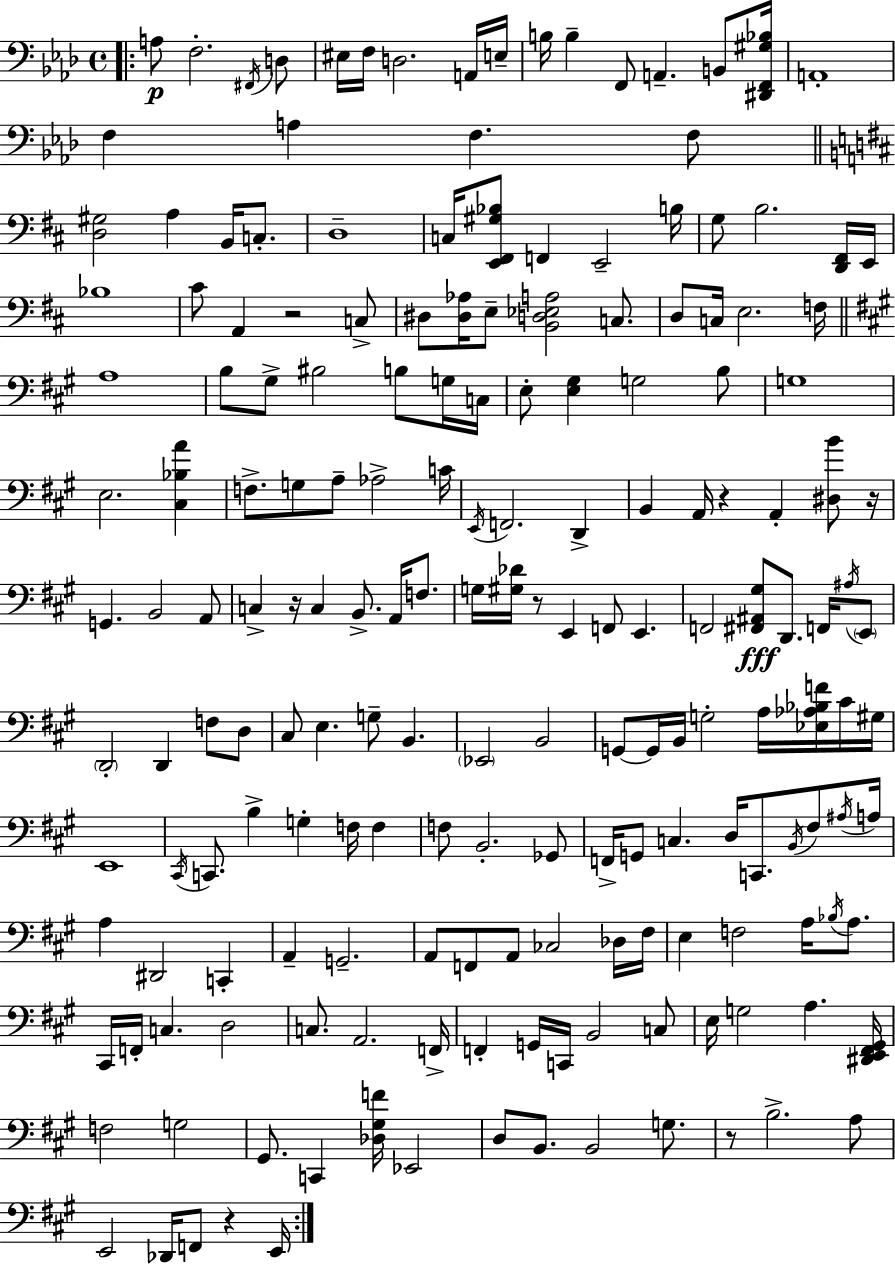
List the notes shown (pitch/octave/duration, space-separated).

A3/e F3/h. {F#2/s} D3/e E#3/s F3/s D3/h. A2/s E3/s B3/s B3/q F2/e A2/q. B2/e [D#2,F2,G#3,Bb3]/s A2/w F3/q A3/q F3/q. F3/e [D3,G#3]/h A3/q B2/s C3/e. D3/w C3/s [E2,F#2,G#3,Bb3]/e F2/q E2/h B3/s G3/e B3/h. [D2,F#2]/s E2/s Bb3/w C#4/e A2/q R/h C3/e D#3/e [D#3,Ab3]/s E3/e [B2,D3,Eb3,A3]/h C3/e. D3/e C3/s E3/h. F3/s A3/w B3/e G#3/e B#3/h B3/e G3/s C3/s E3/e [E3,G#3]/q G3/h B3/e G3/w E3/h. [C#3,Bb3,A4]/q F3/e. G3/e A3/e Ab3/h C4/s {E2/s} F2/h. D2/q B2/q A2/s R/q A2/q [D#3,B4]/e R/s G2/q. B2/h A2/e C3/q R/s C3/q B2/e. A2/s F3/e. G3/s [G#3,Db4]/s R/e E2/q F2/e E2/q. F2/h [F#2,A#2,G#3]/e D2/e. F2/s {A#3/s} E2/e D2/h D2/q F3/e D3/e C#3/e E3/q. G3/e B2/q. Eb2/h B2/h G2/e G2/s B2/s G3/h A3/s [Eb3,Ab3,Bb3,F4]/s C#4/s G#3/s E2/w {C#2/s} C2/e. B3/q G3/q F3/s F3/q F3/e B2/h. Gb2/e F2/s G2/e C3/q. D3/s C2/e. {B2/s} F#3/e {A#3/s} A3/s A3/q D#2/h C2/q A2/q G2/h. A2/e F2/e A2/e Cb3/h Db3/s F#3/s E3/q F3/h A3/s {Bb3/s} A3/e. C#2/s F2/s C3/q. D3/h C3/e. A2/h. F2/s F2/q G2/s C2/s B2/h C3/e E3/s G3/h A3/q. [D#2,E2,F#2,G#2]/s F3/h G3/h G#2/e. C2/q [Db3,G#3,F4]/s Eb2/h D3/e B2/e. B2/h G3/e. R/e B3/h. A3/e E2/h Db2/s F2/e R/q E2/s